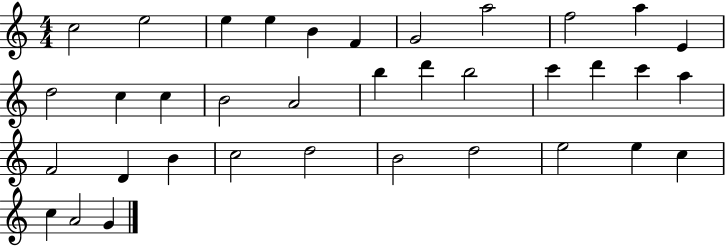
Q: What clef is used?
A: treble